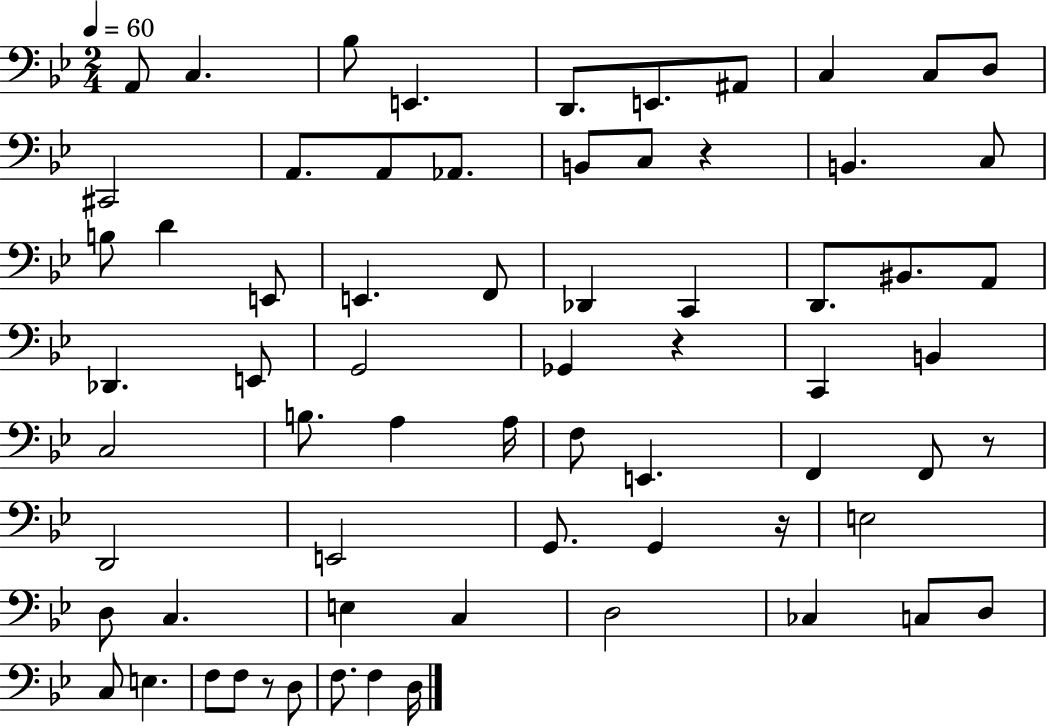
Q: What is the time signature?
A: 2/4